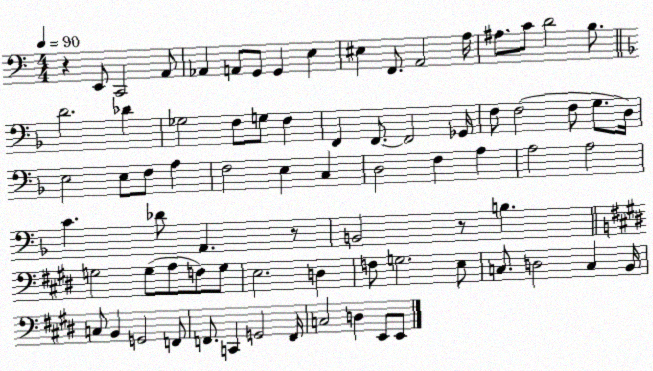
X:1
T:
M:4/4
L:1/8
Q:1/4=90
K:C clef=bass
z2 E,, C,,4 A,, | _A,,2 =A,, G,, G,,2 E,2 | ^E,2 F,,3/2 A,,4 A,/2 | ^A,3/2 C D4 B,3/2 ||
K:F clef=bass
D6 _D2 | _G,4 F, =G, F,2 | F,,2 F,,3/2- F,,4 _G,,/2 | F, (F,4 F, G,3/2 D,/2) |
E,4 E, F, A,2 | F,4 E,2 C,2 | D,4 F,2 A,2 | A,4 A,4 |
C3 _D A,,3 z | =B,,4 z =B,3 ||
K:E clef=bass
=G,4 (=G, A, =F,) =G, | E,6 =D,2 | =F, =G,6 E, | =C,3/2 =D,4 =C,2 B,,/2 |
=C, B,,2 =G,,4 =F,, | =F,,3/2 =C,,2 =G,,4 =F,,/2 | =C,4 =D,2 E,, E,, |]